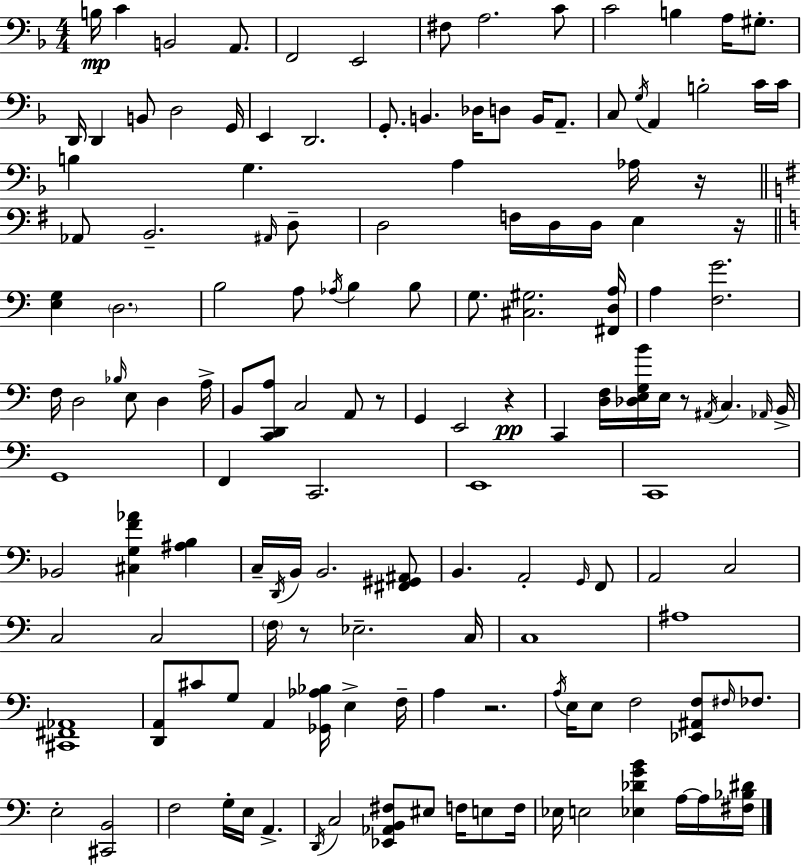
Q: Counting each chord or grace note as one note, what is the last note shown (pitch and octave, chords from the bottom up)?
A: [F#3,Bb3,D#4]